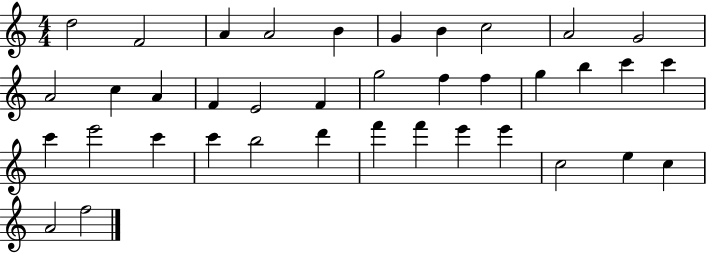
D5/h F4/h A4/q A4/h B4/q G4/q B4/q C5/h A4/h G4/h A4/h C5/q A4/q F4/q E4/h F4/q G5/h F5/q F5/q G5/q B5/q C6/q C6/q C6/q E6/h C6/q C6/q B5/h D6/q F6/q F6/q E6/q E6/q C5/h E5/q C5/q A4/h F5/h